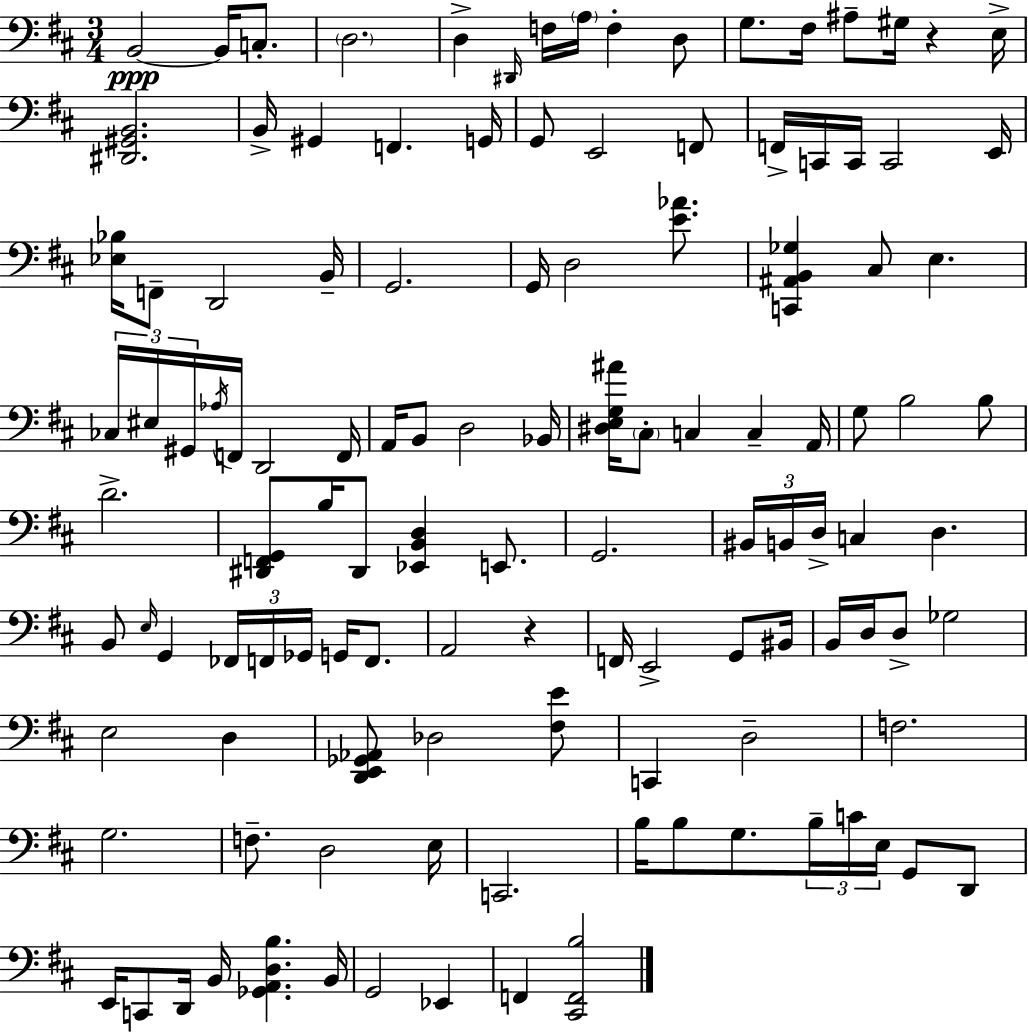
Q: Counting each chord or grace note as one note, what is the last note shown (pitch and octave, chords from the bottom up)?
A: [C#2,F2,B3]